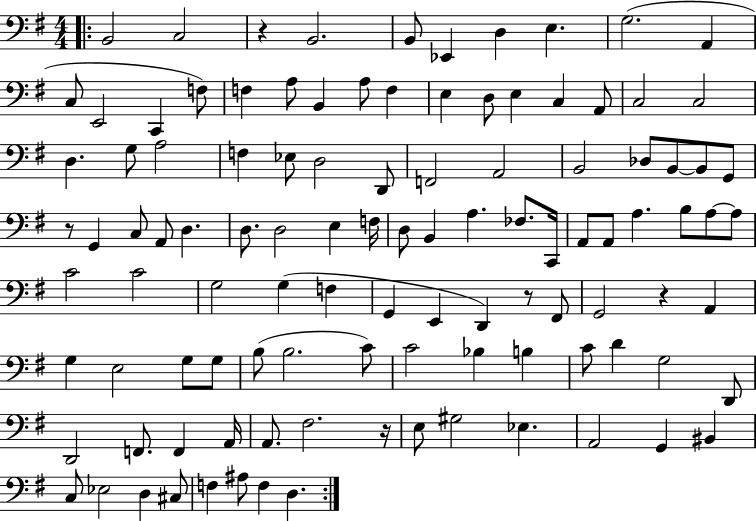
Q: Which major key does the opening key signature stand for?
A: G major